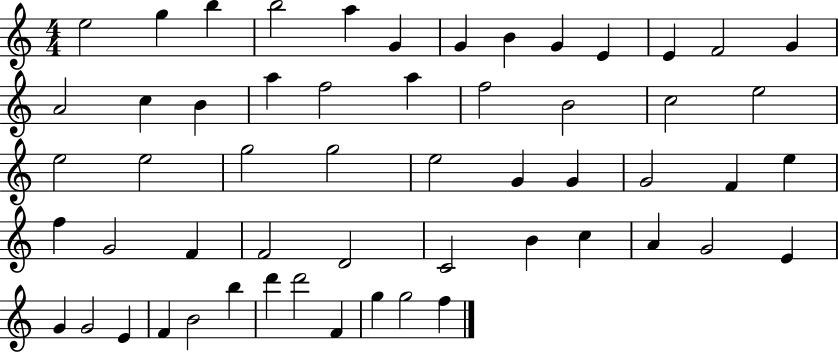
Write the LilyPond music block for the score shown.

{
  \clef treble
  \numericTimeSignature
  \time 4/4
  \key c \major
  e''2 g''4 b''4 | b''2 a''4 g'4 | g'4 b'4 g'4 e'4 | e'4 f'2 g'4 | \break a'2 c''4 b'4 | a''4 f''2 a''4 | f''2 b'2 | c''2 e''2 | \break e''2 e''2 | g''2 g''2 | e''2 g'4 g'4 | g'2 f'4 e''4 | \break f''4 g'2 f'4 | f'2 d'2 | c'2 b'4 c''4 | a'4 g'2 e'4 | \break g'4 g'2 e'4 | f'4 b'2 b''4 | d'''4 d'''2 f'4 | g''4 g''2 f''4 | \break \bar "|."
}